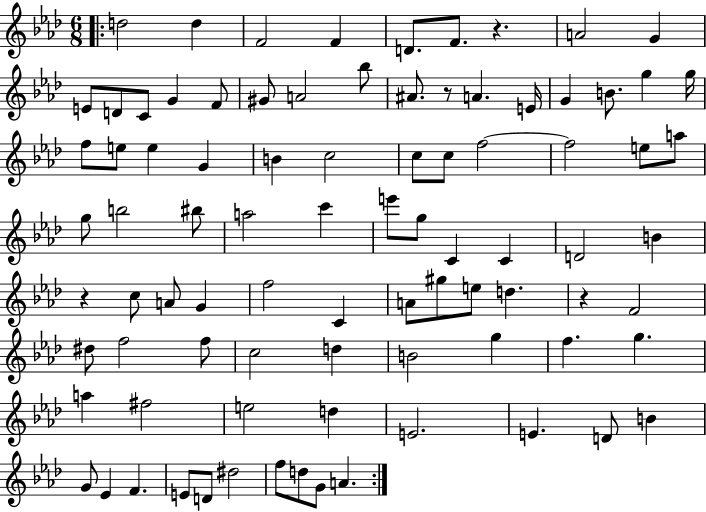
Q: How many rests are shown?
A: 4